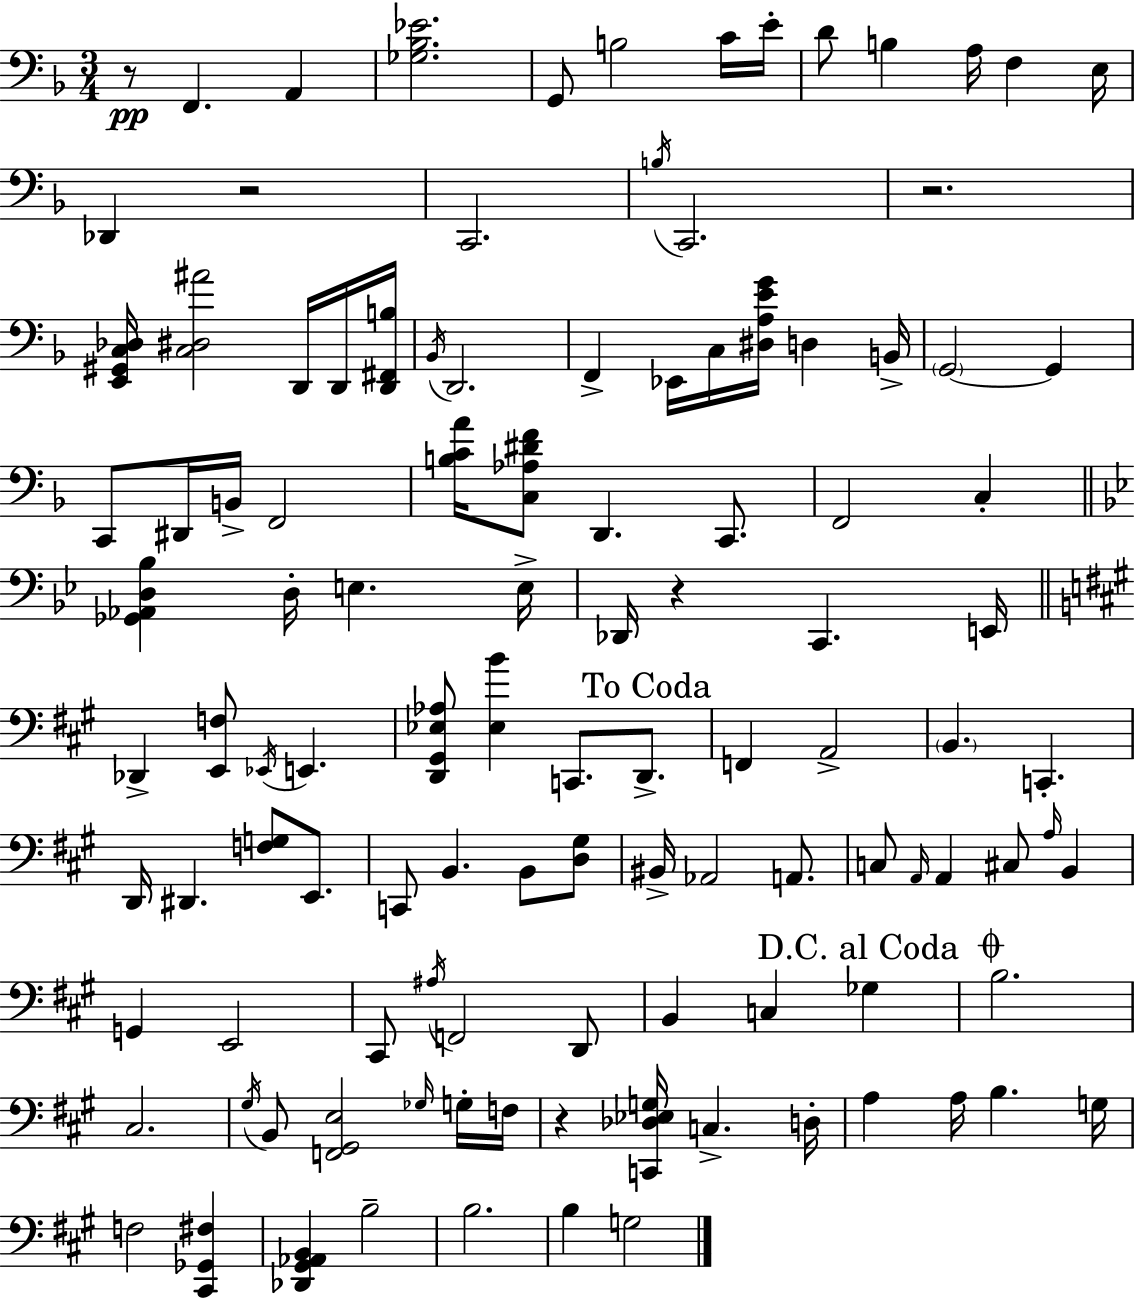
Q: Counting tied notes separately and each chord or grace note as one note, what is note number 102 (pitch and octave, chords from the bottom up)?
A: F3